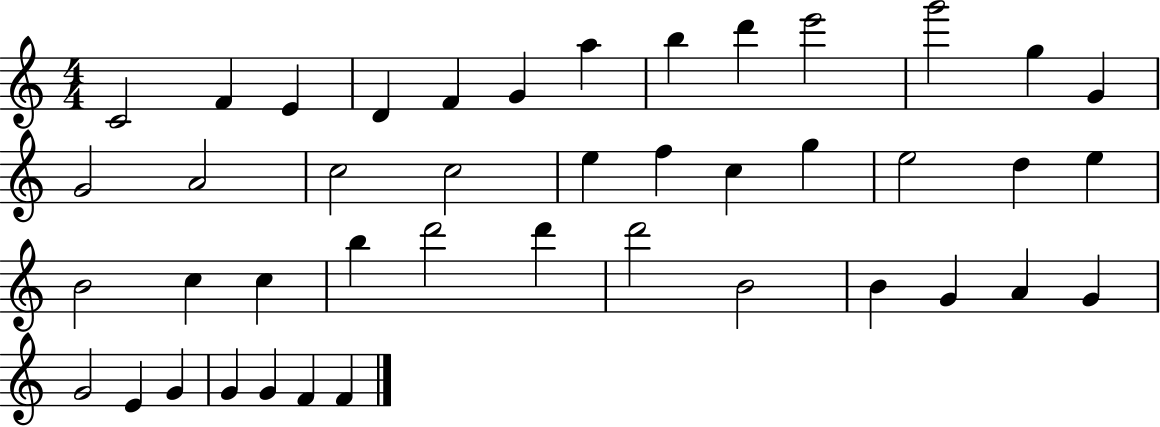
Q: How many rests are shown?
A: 0